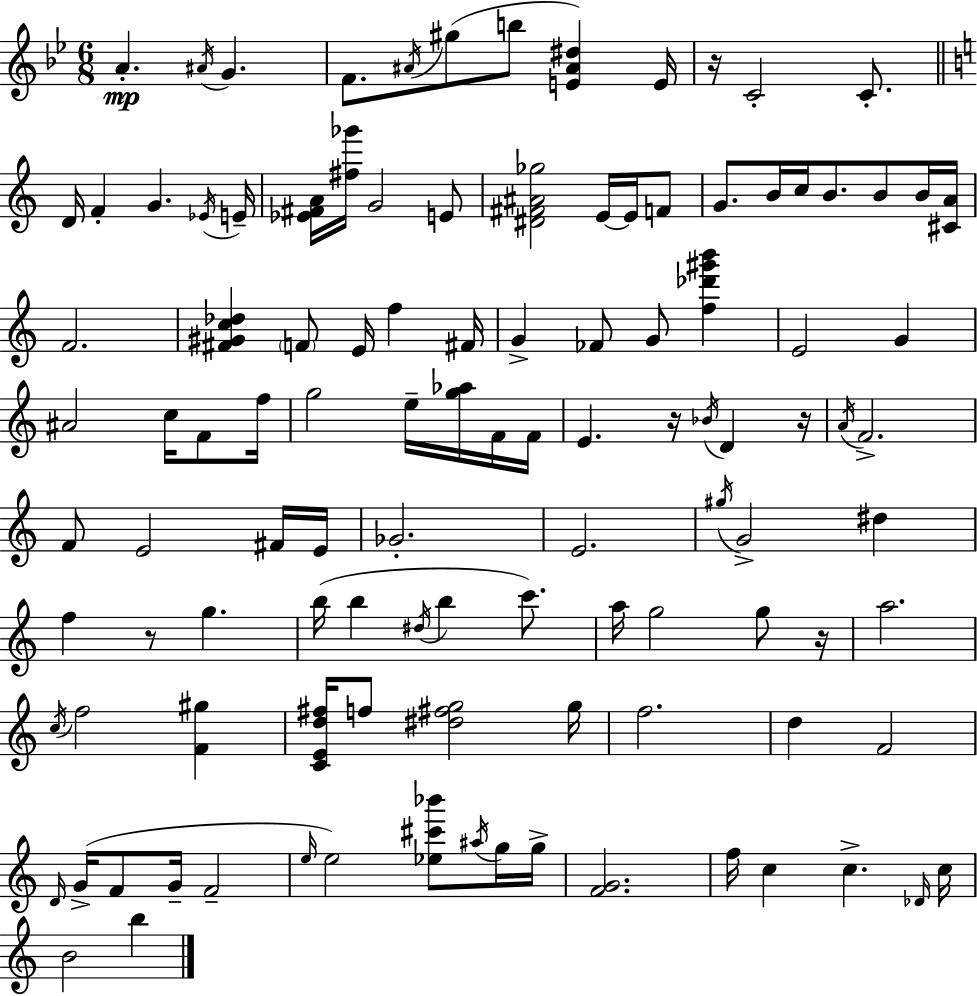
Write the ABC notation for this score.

X:1
T:
M:6/8
L:1/8
K:Bb
!mp!.A3 {/^A/2} G3 | F3/2 {/^A/2} (^g =b [=E^A^d]2) =E/2 | z/2 .C4 .C3/2 ||
K:C
D/2 .F2 G3 {/_E/2} !tenuto!=E/2 | [_E^FA]/2 [^f_g']/2 =G4 =E | [^D^F^A_g]4 E/2- E/2 =F | G3/2 B/2 c/2 B3/2 B B/2 [^CA]/2 |
F6 | [^F^Gc_d]2 =F E/2 =f2 ^F/2 | !accent!G2 _F G [=f_d'^g'b']2 | E4 G2 |
^A4 c/2 F f/2 | g4 !tenuto!e/2 [g_a]/2 F/2 F/2 | E3 z/2 {/_B/2} D2 z/2 | {/A/2} !accent!F6 |
F E4 ^F/2 E/2 | ._G6 | E6 | {/^g/2} !accent!=G4 ^d2 |
f2 z g3 | (b/2 b2 {/^d/2} b2 c'3/2) | a/2 g4 g z/2 | a6 |
{/c/2} f4 [F^g]2 | [CEd^f]/2 =f [^d^fg]4 g/2 | f6 | d2 F4 |
{D/2} (!accent!G/2 F !tenuto!G/2 !tenuto!F4 | {e/2} e4) [_e^c'_b'] {/^a/2} g/2 !accent!g/2 | [FG]6 | f/2 c2 !accent!c3 {_D/2} c/2 |
B4 b2 |]